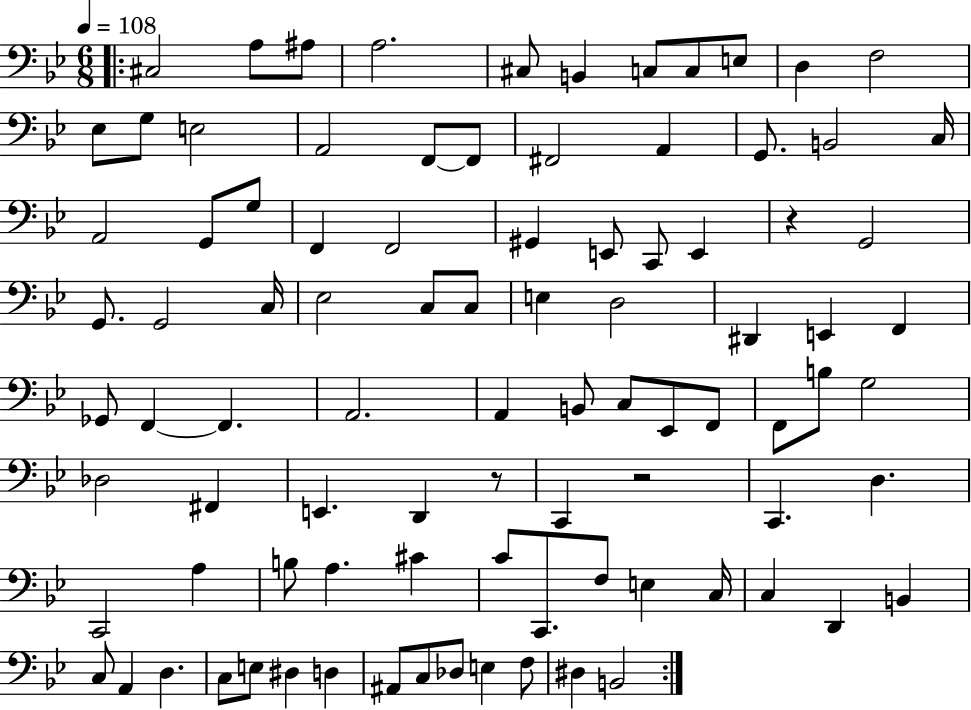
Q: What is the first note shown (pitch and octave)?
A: C#3